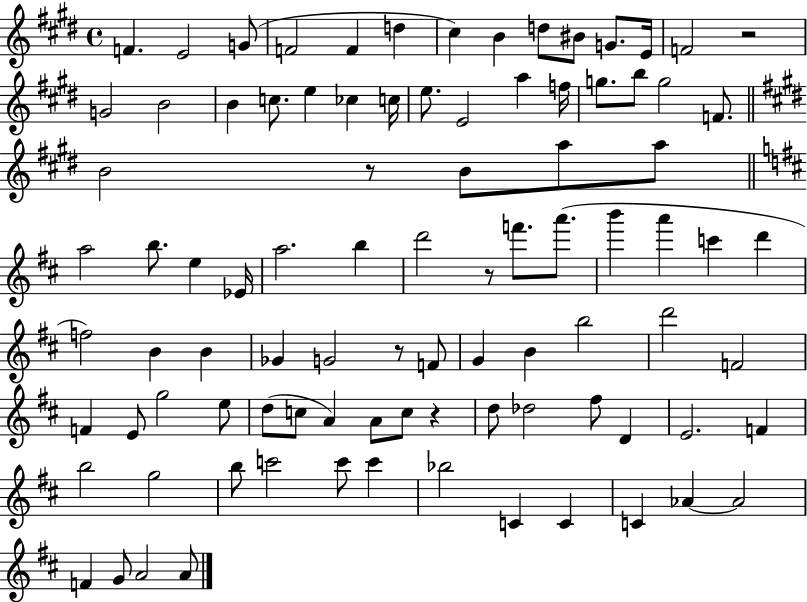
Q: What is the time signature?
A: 4/4